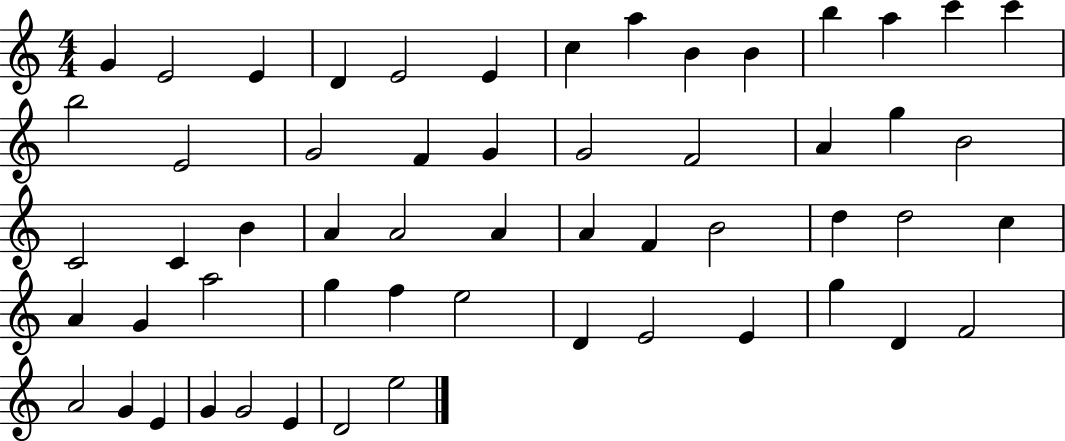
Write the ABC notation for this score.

X:1
T:
M:4/4
L:1/8
K:C
G2 E4 E2 | D2 E4 E2 | c2 a2 B2 B2 | b2 a2 c'2 c'2 |
b4 E4 | G4 F2 G2 | G4 F4 | A2 g2 B4 |
C4 C2 B2 | A2 A4 A2 | A2 F2 B4 | d2 d4 c2 |
A2 G2 a4 | g2 f2 e4 | D2 E4 E2 | g2 D2 F4 |
A4 G2 E2 | G2 G4 E2 | D4 e4 |]